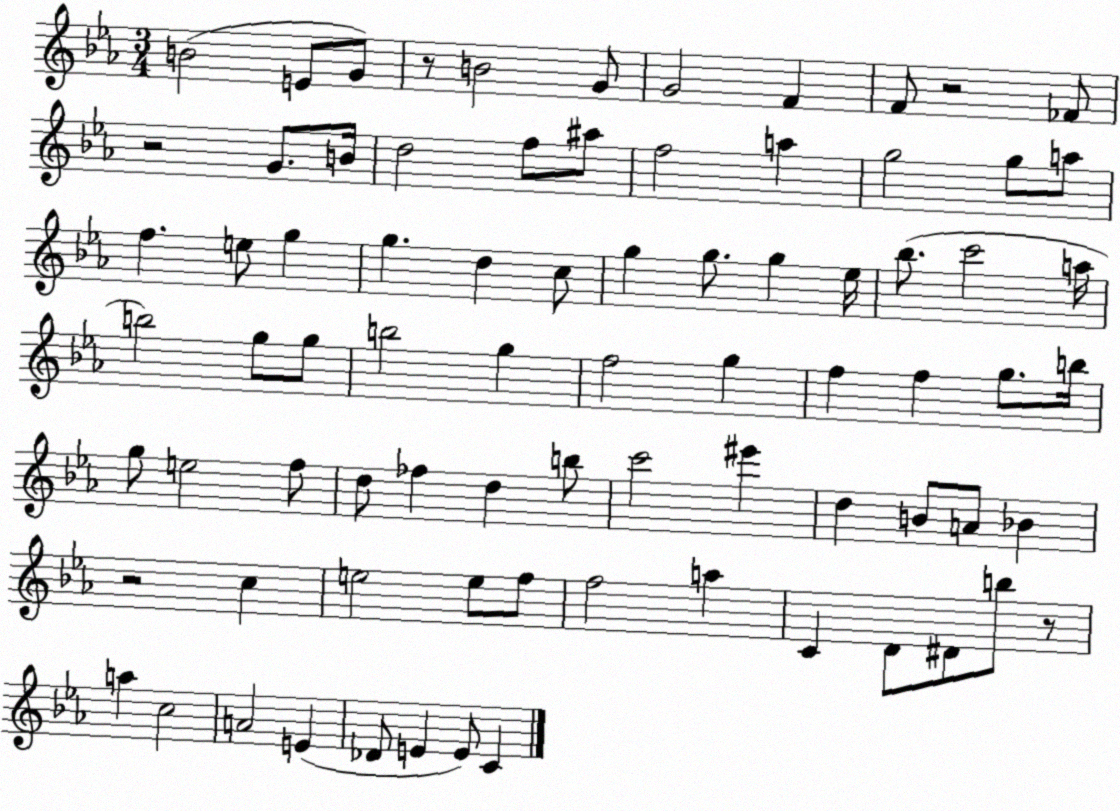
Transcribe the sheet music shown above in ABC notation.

X:1
T:
M:3/4
L:1/8
K:Eb
(=B4 =E G) | z =B4 G | G4 F2 | F z4 _F |
z4 G3/2 =B/2 | d4 f ^a | f4 =a2 | g4 g =a |
f3 =e g2 | g3 d2 c | g2 g3/2 g2 e/2 | (b3/2 c'4 =a/2 |
=b4) g g | =b4 g2 | f4 g2 | f2 f2 g3/2 =b/2 |
g =e4 f | d _f2 d2 =b | c'4 ^e'2 | d2 =B =A _B2 |
z4 c2 | =e4 =e f | f4 =a2 | C2 D ^D =b z |
=a2 c4 | =A4 (=E2 | _D =E2 =E) C2 |]